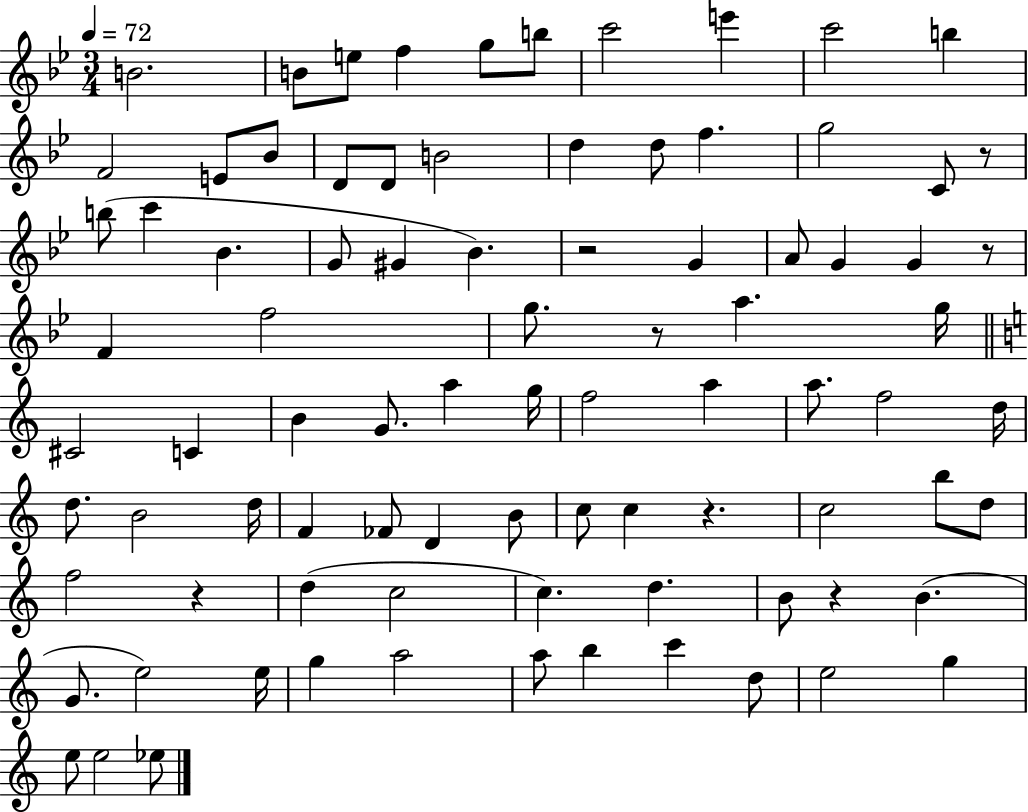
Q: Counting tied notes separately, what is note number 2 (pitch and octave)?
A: B4